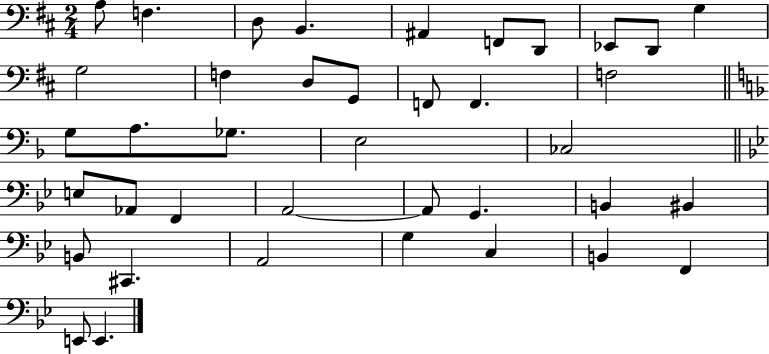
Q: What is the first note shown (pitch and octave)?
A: A3